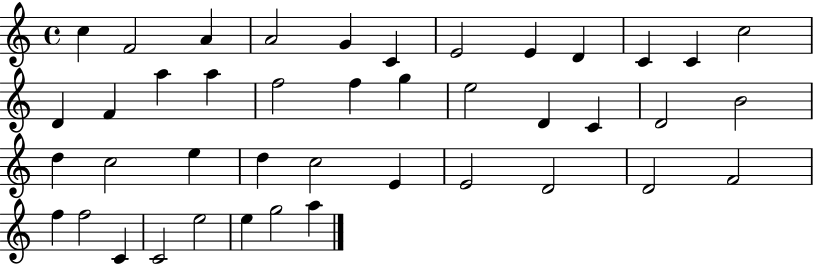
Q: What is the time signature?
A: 4/4